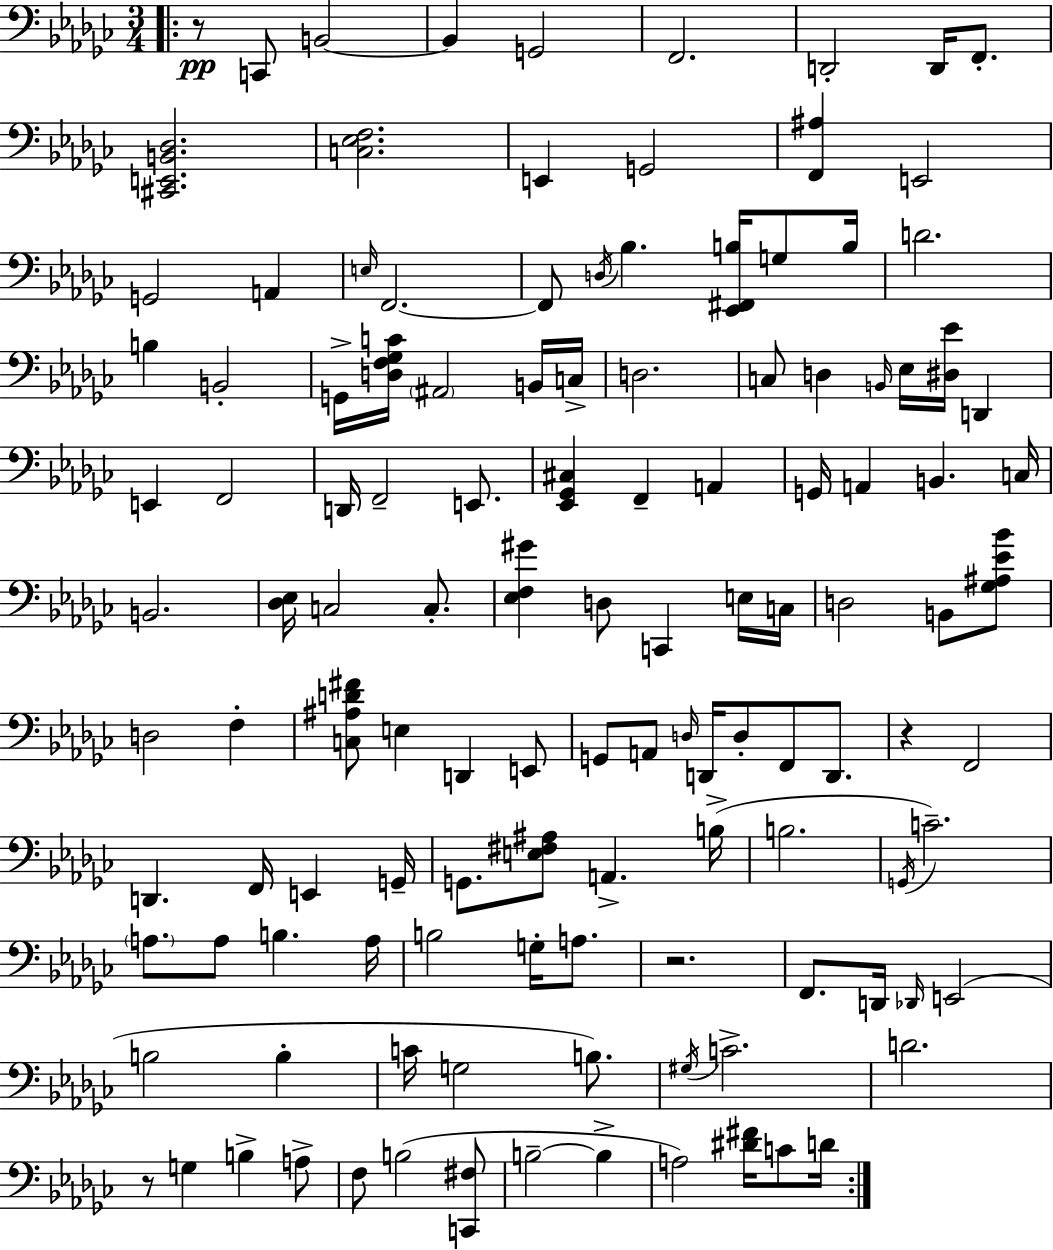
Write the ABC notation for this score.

X:1
T:
M:3/4
L:1/8
K:Ebm clef=bass
|: !pp!z =C,, =B,,4- | =B,,2 =G,,4 | F,,6 | .=D,,4 =D,,/2 .F,,3/2 |
[^C,,=E,,=B,,D,]6 | [=C,E,F,]6 | =E,,2 =G,,4 | [F,,^A,]2 =E,,4 |
=G,,4 =A,,2 | {=E,/2} F,,6- | F,, {/=D,/2} B,3 [E,,^F,,=B,]/2 =G, =B,/2 | =D6 |
=B,2 .=B,,4 | !accent!=G,,/2 [=D,F,_G,=C]/2 ^A,,4 =B,,/2 !accent!=C,/2 | =D,6 | =C, =D,2 {=B,,/2} E,/2 [^D,E]/2 =D,,2 |
=E,,2 F,,4 | =D,,/2 !tenuto!F,,4 =E,,3/2 | [E,,G,,^C,]2 !tenuto!F,,2 =A,,2 | =G,,/2 =A,,2 =B,,3 =C,/2 |
=B,,6 | [D,E,]/2 =C,4 .=C,3/2 | [E,F,^G]2 =D, =C,,2 =E,/2 =C,/2 | =D,4 =B,, [G,^A,E_B] |
=D,4 .F,2 | [=C,^A,=D^F] =E,2 =D,,2 =E,, | =G,, =A,, {=D,/2} =D,,/2 .=D, F,, =D,,3/2 | z2 F,,4 |
=D,,3 F,,/2 =E,,2 !tenuto!=G,,/2 | =G,,3/2 [=E,^F,^A,] !accent!=A,,3 (!accent!=B,/2 | =B,6 | {/=G,,/2} !tenuto!=C6) |
=A,3/2 =A, =B,3 =A,/2 | =B,4 .=G,/2 =A,3/2 | z6 | F,,3/2 =D,,/2 {_D,,/2} (=E,,4 |
=B,4 .=B,2 | =C/2 =G,4 =B,3/2) | {/^G,/2} !accent!=C6 | =D6 |
z =G,2 !accent!=B,2 !accent!=A, | F, (=B,4 [=C,,^F,] | !tenuto!=B,4- !accent!=B,2 | =A,4) [^D^F]/2 =C =D/2 :|